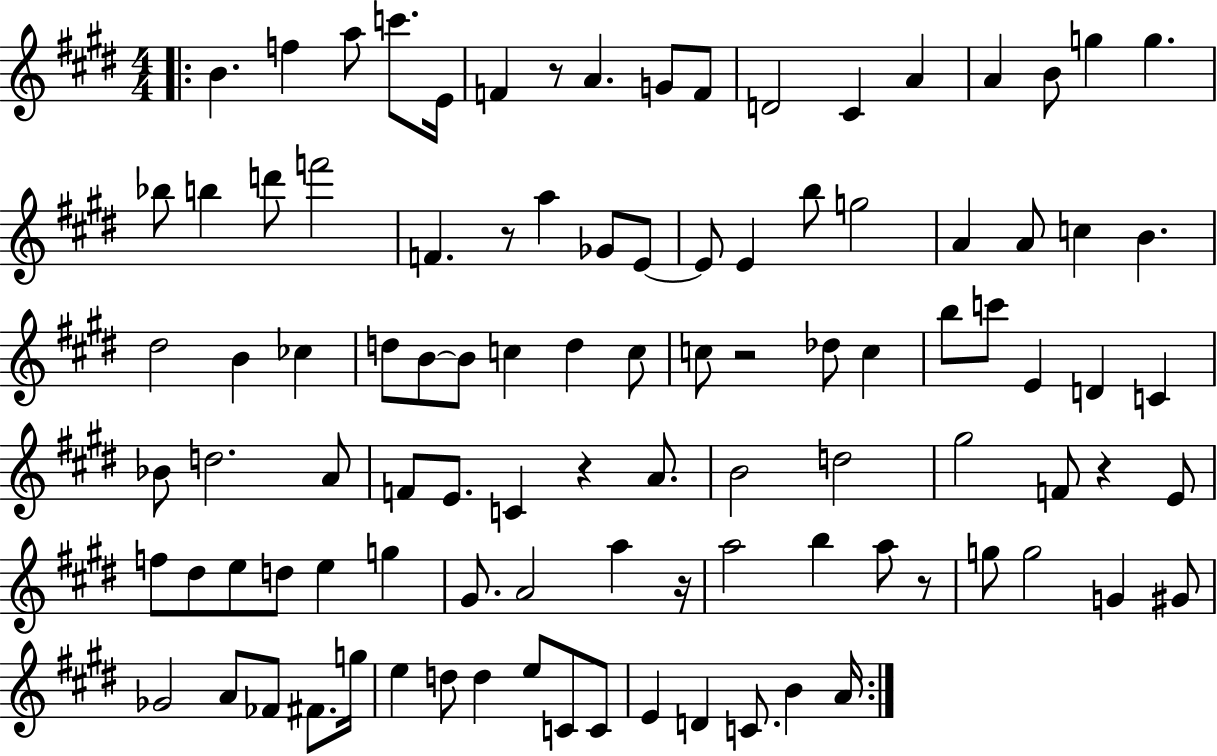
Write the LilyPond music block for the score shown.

{
  \clef treble
  \numericTimeSignature
  \time 4/4
  \key e \major
  \repeat volta 2 { \bar ".|:" b'4. f''4 a''8 c'''8. e'16 | f'4 r8 a'4. g'8 f'8 | d'2 cis'4 a'4 | a'4 b'8 g''4 g''4. | \break bes''8 b''4 d'''8 f'''2 | f'4. r8 a''4 ges'8 e'8~ | e'8 e'4 b''8 g''2 | a'4 a'8 c''4 b'4. | \break dis''2 b'4 ces''4 | d''8 b'8~ b'8 c''4 d''4 c''8 | c''8 r2 des''8 c''4 | b''8 c'''8 e'4 d'4 c'4 | \break bes'8 d''2. a'8 | f'8 e'8. c'4 r4 a'8. | b'2 d''2 | gis''2 f'8 r4 e'8 | \break f''8 dis''8 e''8 d''8 e''4 g''4 | gis'8. a'2 a''4 r16 | a''2 b''4 a''8 r8 | g''8 g''2 g'4 gis'8 | \break ges'2 a'8 fes'8 fis'8. g''16 | e''4 d''8 d''4 e''8 c'8 c'8 | e'4 d'4 c'8. b'4 a'16 | }
}